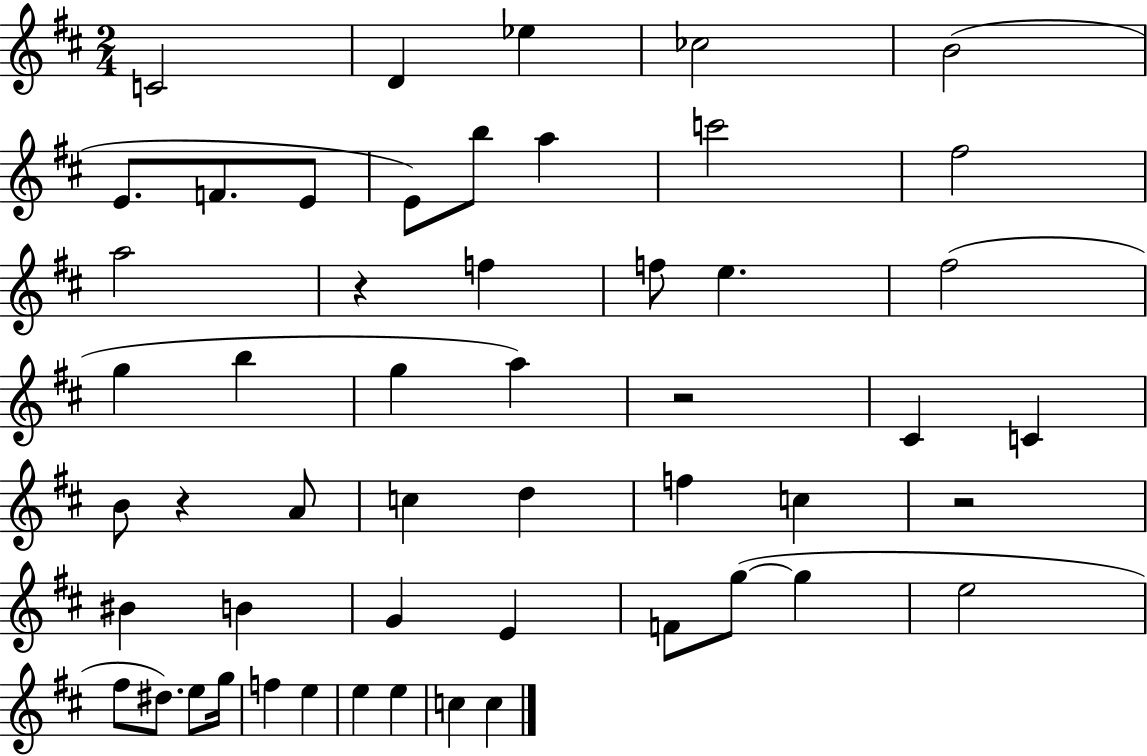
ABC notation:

X:1
T:
M:2/4
L:1/8
K:D
=C4 | D2 _e2 | _c4 | (B4 |
E3/2 =F3/2 E | E) b a2 | =c'4 | f4 |
a4 | z2 =f2 | =f e3 | (f4 |
g2 b2 | g2 a2) | z4 | C2 =C2 |
B z2 A | =c2 d2 | =f2 =c2 | z4 |
^B2 =B2 | G2 E2 | =F (g- g2 | e4 |
f ^d3/2) e g/2 | =f2 e2 | e2 e2 | =c2 =c2 |]